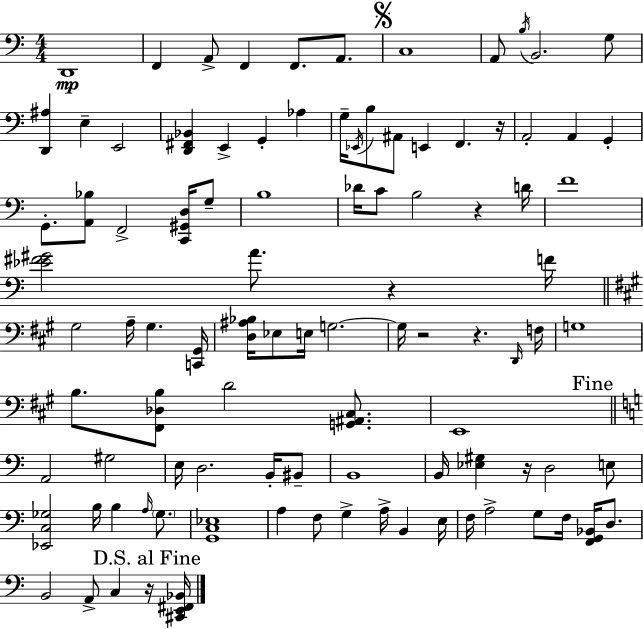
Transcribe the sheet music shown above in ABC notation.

X:1
T:
M:4/4
L:1/8
K:Am clef=bass
!mp!D,,8 | F,,2 !accent!A,, F,,2 F,,3/2 A,,3/2 !segno!| C,8 | A,, {/B,/2} B,,6 G, |
[D,,^A,]2 !tenuto!E,2 E,,4 | [D,,^F,,_B,,]2 !accent!E,,2 .G,,2 _A,2 | !tenuto!G,/2 {/_E,,/2} B, ^A,, =E,,2 F,,3 z/2 | .A,,4 A,,2 .G,,2 |
.G,,3/2 [A,,_B,] !accent!F,,4 [C,,^G,,D,]/2 !tenuto!=G, | B,8 | _D/2 C B,4 z2 =D/2 | F8 |
[_E^F^G]4 A3/2 z2 =F/2 ||
K:A clef=bass
G,4 !tenuto!A,/2 G,3 [=C,,G,,]/2 | [D,^A,_B,]/2 _E, =E,/2 =G,6- | =G,/2 z4 z3 {D,,/2} =F,/2 | =G,8 |
B,3/2 [F,,_D,B,] =D4 [=G,,^A,,C,]3/2 | E,,8 "^Fine"||
K:C clef=bass
A,,4 ^G,4 | E,/2 D,6 .B,,/2 !tenuto!^B,, | B,,8 | B,,/2 [_E,^G,]2 z/2 D,4 =E, |
[_E,,C,_G,]4 B,/2 B,2 {A,/2} _G,3/2 | [G,,C,_E,]8 | A,2 F, !accent!G,2 !accent!A,/2 B,,2 E,/2 | F,/2 !accent!A,4 G, F,/2 [F,,G,,_B,,]/2 D,3/2 |
B,,4 !accent!A,, C,2 z/2 [^C,,E,,^F,,_B,,]/2 "^D.S. al Fine"|]